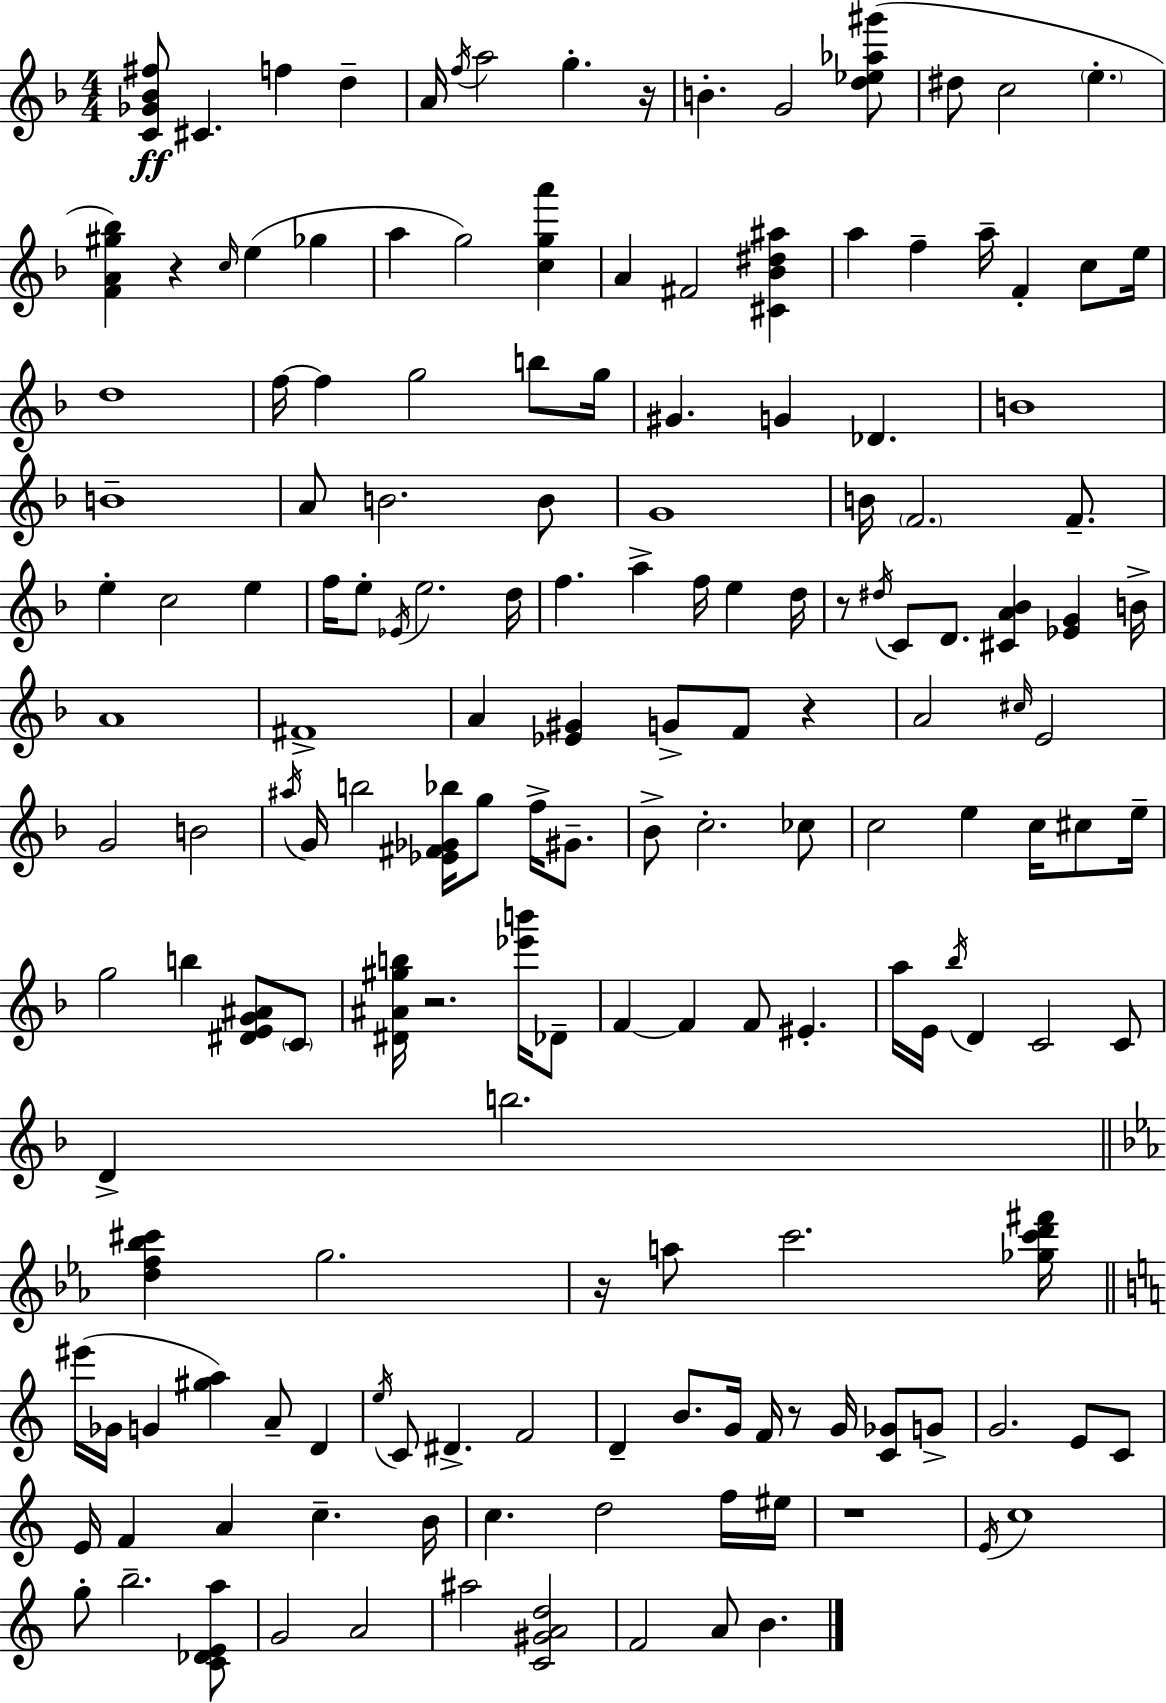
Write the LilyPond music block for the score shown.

{
  \clef treble
  \numericTimeSignature
  \time 4/4
  \key f \major
  <c' ges' bes' fis''>8\ff cis'4. f''4 d''4-- | a'16 \acciaccatura { f''16 } a''2 g''4.-. r16 | b'4.-. g'2 <d'' ees'' aes'' gis'''>8( | dis''8 c''2 \parenthesize e''4.-. | \break <f' a' gis'' bes''>4) r4 \grace { c''16 } e''4( ges''4 | a''4 g''2) <c'' g'' a'''>4 | a'4 fis'2 <cis' bes' dis'' ais''>4 | a''4 f''4-- a''16-- f'4-. c''8 e''16 | \break d''1 | f''16~ f''4 g''2 b''8 g''16 | gis'4. g'4 des'4. | b'1 | \break b'1-- | a'8 b'2. b'8 | g'1 | b'16 \parenthesize f'2. f'8.-- | \break e''4-. c''2 e''4 | f''16 e''8-. \acciaccatura { ees'16 } e''2. d''16 | f''4. a''4-> f''16 e''4 d''16 | r8 \acciaccatura { dis''16 } c'8 d'8. <cis' a' bes'>4 <ees' g'>4 b'16-> | \break a'1 | fis'1-> | a'4 <ees' gis'>4 g'8-> f'8 r4 | a'2 \grace { cis''16 } e'2 | \break g'2 b'2 | \acciaccatura { ais''16 } g'16 b''2 <ees' fis' ges' bes''>16 g''8 f''16-> gis'8.-- | bes'8-> c''2.-. ces''8 | c''2 e''4 c''16 cis''8 e''16-- | \break g''2 b''4 <dis' e' g' ais'>8 \parenthesize c'8 | <dis' ais' gis'' b''>16 r2. <ees''' b'''>16 des'8-- | f'4~ f'4 f'8 eis'4.-. | a''16 e'16 \acciaccatura { bes''16 } d'4 c'2 c'8 | \break d'4-> b''2. | \bar "||" \break \key c \minor <d'' f'' bes'' cis'''>4 g''2. | r16 a''8 c'''2. <ges'' c''' d''' fis'''>16 | \bar "||" \break \key c \major eis'''16( ges'16 g'4 <gis'' a''>4) a'8-- d'4 | \acciaccatura { e''16 } c'8 dis'4.-> f'2 | d'4-- b'8. g'16 f'16 r8 g'16 <c' ges'>8 g'8-> | g'2. e'8 c'8 | \break e'16 f'4 a'4 c''4.-- b'16 | c''4. d''2 f''16 eis''16 | r1 | \acciaccatura { e'16 } c''1 | \break g''8-. b''2.-- <c' des' e' a''>8 | g'2 a'2 | ais''2 <c' gis' a' d''>2 | f'2 a'8 b'4. | \break \bar "|."
}